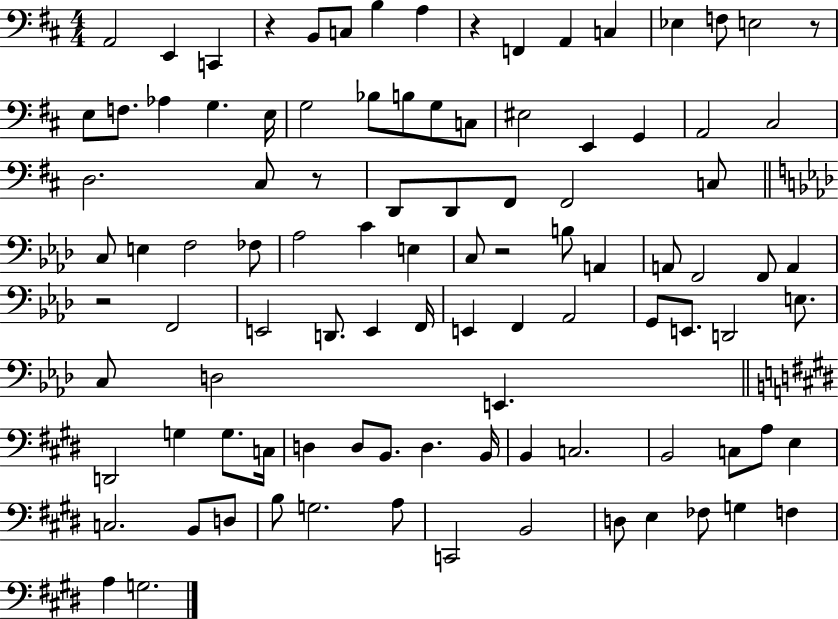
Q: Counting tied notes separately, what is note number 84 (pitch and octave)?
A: G3